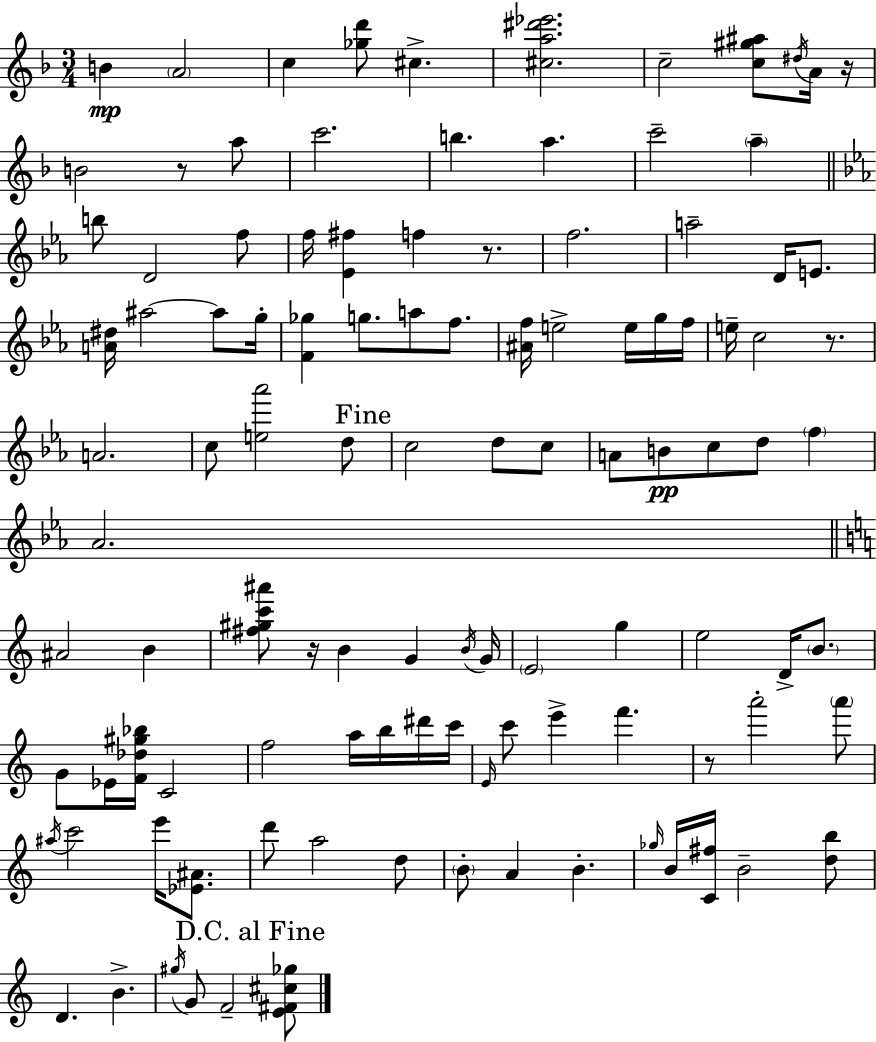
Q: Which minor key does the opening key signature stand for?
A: D minor